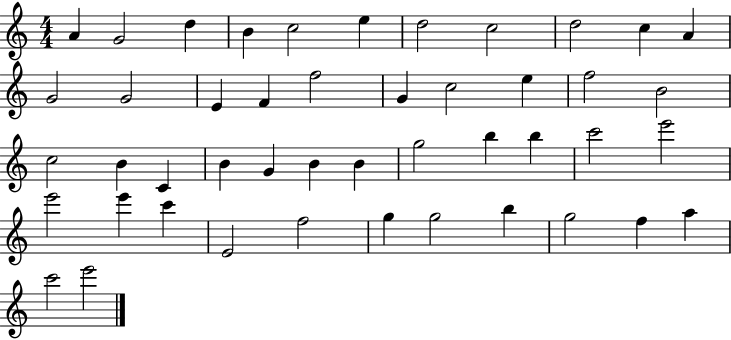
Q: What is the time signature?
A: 4/4